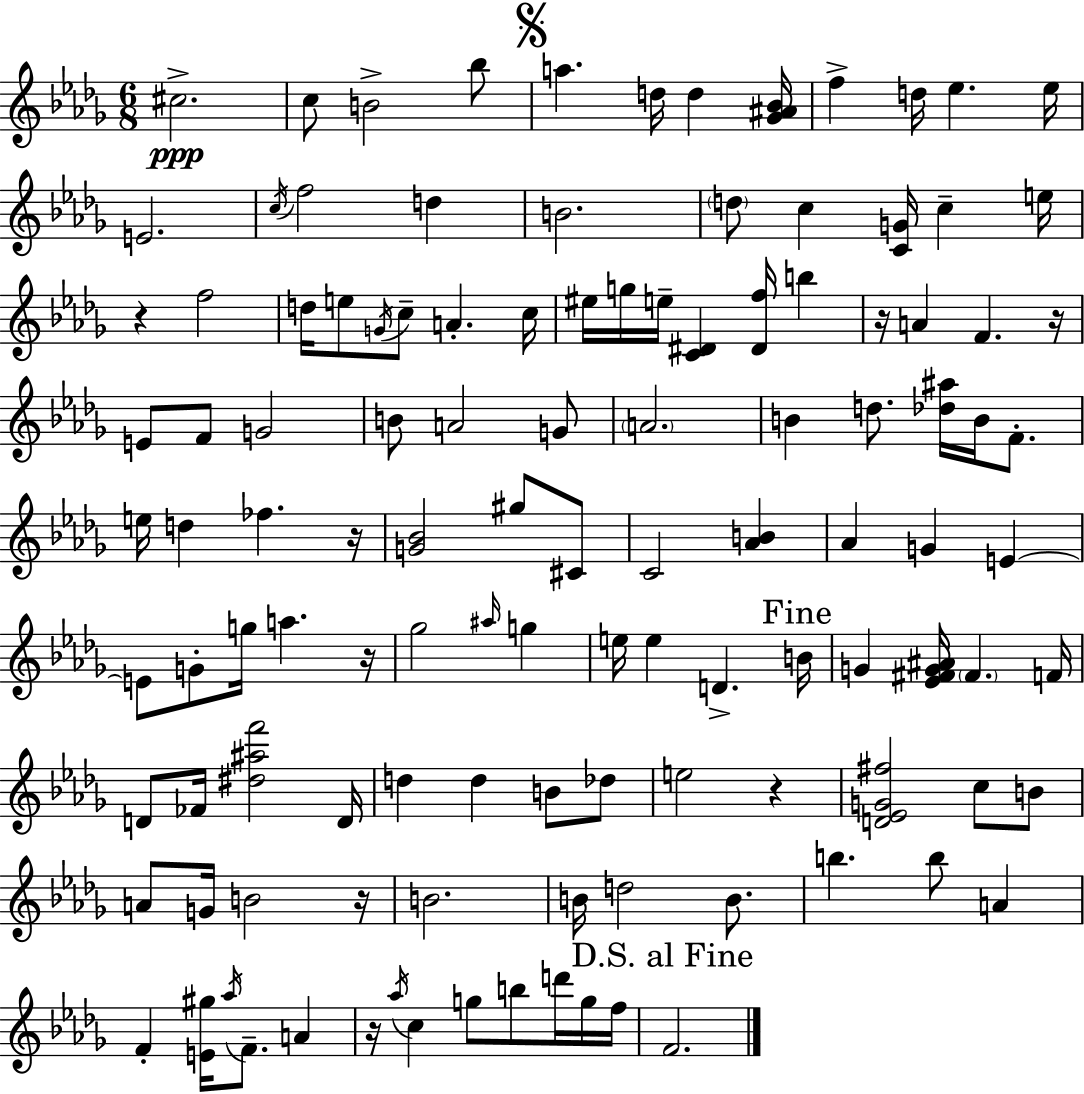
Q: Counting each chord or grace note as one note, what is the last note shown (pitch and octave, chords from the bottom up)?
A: F4